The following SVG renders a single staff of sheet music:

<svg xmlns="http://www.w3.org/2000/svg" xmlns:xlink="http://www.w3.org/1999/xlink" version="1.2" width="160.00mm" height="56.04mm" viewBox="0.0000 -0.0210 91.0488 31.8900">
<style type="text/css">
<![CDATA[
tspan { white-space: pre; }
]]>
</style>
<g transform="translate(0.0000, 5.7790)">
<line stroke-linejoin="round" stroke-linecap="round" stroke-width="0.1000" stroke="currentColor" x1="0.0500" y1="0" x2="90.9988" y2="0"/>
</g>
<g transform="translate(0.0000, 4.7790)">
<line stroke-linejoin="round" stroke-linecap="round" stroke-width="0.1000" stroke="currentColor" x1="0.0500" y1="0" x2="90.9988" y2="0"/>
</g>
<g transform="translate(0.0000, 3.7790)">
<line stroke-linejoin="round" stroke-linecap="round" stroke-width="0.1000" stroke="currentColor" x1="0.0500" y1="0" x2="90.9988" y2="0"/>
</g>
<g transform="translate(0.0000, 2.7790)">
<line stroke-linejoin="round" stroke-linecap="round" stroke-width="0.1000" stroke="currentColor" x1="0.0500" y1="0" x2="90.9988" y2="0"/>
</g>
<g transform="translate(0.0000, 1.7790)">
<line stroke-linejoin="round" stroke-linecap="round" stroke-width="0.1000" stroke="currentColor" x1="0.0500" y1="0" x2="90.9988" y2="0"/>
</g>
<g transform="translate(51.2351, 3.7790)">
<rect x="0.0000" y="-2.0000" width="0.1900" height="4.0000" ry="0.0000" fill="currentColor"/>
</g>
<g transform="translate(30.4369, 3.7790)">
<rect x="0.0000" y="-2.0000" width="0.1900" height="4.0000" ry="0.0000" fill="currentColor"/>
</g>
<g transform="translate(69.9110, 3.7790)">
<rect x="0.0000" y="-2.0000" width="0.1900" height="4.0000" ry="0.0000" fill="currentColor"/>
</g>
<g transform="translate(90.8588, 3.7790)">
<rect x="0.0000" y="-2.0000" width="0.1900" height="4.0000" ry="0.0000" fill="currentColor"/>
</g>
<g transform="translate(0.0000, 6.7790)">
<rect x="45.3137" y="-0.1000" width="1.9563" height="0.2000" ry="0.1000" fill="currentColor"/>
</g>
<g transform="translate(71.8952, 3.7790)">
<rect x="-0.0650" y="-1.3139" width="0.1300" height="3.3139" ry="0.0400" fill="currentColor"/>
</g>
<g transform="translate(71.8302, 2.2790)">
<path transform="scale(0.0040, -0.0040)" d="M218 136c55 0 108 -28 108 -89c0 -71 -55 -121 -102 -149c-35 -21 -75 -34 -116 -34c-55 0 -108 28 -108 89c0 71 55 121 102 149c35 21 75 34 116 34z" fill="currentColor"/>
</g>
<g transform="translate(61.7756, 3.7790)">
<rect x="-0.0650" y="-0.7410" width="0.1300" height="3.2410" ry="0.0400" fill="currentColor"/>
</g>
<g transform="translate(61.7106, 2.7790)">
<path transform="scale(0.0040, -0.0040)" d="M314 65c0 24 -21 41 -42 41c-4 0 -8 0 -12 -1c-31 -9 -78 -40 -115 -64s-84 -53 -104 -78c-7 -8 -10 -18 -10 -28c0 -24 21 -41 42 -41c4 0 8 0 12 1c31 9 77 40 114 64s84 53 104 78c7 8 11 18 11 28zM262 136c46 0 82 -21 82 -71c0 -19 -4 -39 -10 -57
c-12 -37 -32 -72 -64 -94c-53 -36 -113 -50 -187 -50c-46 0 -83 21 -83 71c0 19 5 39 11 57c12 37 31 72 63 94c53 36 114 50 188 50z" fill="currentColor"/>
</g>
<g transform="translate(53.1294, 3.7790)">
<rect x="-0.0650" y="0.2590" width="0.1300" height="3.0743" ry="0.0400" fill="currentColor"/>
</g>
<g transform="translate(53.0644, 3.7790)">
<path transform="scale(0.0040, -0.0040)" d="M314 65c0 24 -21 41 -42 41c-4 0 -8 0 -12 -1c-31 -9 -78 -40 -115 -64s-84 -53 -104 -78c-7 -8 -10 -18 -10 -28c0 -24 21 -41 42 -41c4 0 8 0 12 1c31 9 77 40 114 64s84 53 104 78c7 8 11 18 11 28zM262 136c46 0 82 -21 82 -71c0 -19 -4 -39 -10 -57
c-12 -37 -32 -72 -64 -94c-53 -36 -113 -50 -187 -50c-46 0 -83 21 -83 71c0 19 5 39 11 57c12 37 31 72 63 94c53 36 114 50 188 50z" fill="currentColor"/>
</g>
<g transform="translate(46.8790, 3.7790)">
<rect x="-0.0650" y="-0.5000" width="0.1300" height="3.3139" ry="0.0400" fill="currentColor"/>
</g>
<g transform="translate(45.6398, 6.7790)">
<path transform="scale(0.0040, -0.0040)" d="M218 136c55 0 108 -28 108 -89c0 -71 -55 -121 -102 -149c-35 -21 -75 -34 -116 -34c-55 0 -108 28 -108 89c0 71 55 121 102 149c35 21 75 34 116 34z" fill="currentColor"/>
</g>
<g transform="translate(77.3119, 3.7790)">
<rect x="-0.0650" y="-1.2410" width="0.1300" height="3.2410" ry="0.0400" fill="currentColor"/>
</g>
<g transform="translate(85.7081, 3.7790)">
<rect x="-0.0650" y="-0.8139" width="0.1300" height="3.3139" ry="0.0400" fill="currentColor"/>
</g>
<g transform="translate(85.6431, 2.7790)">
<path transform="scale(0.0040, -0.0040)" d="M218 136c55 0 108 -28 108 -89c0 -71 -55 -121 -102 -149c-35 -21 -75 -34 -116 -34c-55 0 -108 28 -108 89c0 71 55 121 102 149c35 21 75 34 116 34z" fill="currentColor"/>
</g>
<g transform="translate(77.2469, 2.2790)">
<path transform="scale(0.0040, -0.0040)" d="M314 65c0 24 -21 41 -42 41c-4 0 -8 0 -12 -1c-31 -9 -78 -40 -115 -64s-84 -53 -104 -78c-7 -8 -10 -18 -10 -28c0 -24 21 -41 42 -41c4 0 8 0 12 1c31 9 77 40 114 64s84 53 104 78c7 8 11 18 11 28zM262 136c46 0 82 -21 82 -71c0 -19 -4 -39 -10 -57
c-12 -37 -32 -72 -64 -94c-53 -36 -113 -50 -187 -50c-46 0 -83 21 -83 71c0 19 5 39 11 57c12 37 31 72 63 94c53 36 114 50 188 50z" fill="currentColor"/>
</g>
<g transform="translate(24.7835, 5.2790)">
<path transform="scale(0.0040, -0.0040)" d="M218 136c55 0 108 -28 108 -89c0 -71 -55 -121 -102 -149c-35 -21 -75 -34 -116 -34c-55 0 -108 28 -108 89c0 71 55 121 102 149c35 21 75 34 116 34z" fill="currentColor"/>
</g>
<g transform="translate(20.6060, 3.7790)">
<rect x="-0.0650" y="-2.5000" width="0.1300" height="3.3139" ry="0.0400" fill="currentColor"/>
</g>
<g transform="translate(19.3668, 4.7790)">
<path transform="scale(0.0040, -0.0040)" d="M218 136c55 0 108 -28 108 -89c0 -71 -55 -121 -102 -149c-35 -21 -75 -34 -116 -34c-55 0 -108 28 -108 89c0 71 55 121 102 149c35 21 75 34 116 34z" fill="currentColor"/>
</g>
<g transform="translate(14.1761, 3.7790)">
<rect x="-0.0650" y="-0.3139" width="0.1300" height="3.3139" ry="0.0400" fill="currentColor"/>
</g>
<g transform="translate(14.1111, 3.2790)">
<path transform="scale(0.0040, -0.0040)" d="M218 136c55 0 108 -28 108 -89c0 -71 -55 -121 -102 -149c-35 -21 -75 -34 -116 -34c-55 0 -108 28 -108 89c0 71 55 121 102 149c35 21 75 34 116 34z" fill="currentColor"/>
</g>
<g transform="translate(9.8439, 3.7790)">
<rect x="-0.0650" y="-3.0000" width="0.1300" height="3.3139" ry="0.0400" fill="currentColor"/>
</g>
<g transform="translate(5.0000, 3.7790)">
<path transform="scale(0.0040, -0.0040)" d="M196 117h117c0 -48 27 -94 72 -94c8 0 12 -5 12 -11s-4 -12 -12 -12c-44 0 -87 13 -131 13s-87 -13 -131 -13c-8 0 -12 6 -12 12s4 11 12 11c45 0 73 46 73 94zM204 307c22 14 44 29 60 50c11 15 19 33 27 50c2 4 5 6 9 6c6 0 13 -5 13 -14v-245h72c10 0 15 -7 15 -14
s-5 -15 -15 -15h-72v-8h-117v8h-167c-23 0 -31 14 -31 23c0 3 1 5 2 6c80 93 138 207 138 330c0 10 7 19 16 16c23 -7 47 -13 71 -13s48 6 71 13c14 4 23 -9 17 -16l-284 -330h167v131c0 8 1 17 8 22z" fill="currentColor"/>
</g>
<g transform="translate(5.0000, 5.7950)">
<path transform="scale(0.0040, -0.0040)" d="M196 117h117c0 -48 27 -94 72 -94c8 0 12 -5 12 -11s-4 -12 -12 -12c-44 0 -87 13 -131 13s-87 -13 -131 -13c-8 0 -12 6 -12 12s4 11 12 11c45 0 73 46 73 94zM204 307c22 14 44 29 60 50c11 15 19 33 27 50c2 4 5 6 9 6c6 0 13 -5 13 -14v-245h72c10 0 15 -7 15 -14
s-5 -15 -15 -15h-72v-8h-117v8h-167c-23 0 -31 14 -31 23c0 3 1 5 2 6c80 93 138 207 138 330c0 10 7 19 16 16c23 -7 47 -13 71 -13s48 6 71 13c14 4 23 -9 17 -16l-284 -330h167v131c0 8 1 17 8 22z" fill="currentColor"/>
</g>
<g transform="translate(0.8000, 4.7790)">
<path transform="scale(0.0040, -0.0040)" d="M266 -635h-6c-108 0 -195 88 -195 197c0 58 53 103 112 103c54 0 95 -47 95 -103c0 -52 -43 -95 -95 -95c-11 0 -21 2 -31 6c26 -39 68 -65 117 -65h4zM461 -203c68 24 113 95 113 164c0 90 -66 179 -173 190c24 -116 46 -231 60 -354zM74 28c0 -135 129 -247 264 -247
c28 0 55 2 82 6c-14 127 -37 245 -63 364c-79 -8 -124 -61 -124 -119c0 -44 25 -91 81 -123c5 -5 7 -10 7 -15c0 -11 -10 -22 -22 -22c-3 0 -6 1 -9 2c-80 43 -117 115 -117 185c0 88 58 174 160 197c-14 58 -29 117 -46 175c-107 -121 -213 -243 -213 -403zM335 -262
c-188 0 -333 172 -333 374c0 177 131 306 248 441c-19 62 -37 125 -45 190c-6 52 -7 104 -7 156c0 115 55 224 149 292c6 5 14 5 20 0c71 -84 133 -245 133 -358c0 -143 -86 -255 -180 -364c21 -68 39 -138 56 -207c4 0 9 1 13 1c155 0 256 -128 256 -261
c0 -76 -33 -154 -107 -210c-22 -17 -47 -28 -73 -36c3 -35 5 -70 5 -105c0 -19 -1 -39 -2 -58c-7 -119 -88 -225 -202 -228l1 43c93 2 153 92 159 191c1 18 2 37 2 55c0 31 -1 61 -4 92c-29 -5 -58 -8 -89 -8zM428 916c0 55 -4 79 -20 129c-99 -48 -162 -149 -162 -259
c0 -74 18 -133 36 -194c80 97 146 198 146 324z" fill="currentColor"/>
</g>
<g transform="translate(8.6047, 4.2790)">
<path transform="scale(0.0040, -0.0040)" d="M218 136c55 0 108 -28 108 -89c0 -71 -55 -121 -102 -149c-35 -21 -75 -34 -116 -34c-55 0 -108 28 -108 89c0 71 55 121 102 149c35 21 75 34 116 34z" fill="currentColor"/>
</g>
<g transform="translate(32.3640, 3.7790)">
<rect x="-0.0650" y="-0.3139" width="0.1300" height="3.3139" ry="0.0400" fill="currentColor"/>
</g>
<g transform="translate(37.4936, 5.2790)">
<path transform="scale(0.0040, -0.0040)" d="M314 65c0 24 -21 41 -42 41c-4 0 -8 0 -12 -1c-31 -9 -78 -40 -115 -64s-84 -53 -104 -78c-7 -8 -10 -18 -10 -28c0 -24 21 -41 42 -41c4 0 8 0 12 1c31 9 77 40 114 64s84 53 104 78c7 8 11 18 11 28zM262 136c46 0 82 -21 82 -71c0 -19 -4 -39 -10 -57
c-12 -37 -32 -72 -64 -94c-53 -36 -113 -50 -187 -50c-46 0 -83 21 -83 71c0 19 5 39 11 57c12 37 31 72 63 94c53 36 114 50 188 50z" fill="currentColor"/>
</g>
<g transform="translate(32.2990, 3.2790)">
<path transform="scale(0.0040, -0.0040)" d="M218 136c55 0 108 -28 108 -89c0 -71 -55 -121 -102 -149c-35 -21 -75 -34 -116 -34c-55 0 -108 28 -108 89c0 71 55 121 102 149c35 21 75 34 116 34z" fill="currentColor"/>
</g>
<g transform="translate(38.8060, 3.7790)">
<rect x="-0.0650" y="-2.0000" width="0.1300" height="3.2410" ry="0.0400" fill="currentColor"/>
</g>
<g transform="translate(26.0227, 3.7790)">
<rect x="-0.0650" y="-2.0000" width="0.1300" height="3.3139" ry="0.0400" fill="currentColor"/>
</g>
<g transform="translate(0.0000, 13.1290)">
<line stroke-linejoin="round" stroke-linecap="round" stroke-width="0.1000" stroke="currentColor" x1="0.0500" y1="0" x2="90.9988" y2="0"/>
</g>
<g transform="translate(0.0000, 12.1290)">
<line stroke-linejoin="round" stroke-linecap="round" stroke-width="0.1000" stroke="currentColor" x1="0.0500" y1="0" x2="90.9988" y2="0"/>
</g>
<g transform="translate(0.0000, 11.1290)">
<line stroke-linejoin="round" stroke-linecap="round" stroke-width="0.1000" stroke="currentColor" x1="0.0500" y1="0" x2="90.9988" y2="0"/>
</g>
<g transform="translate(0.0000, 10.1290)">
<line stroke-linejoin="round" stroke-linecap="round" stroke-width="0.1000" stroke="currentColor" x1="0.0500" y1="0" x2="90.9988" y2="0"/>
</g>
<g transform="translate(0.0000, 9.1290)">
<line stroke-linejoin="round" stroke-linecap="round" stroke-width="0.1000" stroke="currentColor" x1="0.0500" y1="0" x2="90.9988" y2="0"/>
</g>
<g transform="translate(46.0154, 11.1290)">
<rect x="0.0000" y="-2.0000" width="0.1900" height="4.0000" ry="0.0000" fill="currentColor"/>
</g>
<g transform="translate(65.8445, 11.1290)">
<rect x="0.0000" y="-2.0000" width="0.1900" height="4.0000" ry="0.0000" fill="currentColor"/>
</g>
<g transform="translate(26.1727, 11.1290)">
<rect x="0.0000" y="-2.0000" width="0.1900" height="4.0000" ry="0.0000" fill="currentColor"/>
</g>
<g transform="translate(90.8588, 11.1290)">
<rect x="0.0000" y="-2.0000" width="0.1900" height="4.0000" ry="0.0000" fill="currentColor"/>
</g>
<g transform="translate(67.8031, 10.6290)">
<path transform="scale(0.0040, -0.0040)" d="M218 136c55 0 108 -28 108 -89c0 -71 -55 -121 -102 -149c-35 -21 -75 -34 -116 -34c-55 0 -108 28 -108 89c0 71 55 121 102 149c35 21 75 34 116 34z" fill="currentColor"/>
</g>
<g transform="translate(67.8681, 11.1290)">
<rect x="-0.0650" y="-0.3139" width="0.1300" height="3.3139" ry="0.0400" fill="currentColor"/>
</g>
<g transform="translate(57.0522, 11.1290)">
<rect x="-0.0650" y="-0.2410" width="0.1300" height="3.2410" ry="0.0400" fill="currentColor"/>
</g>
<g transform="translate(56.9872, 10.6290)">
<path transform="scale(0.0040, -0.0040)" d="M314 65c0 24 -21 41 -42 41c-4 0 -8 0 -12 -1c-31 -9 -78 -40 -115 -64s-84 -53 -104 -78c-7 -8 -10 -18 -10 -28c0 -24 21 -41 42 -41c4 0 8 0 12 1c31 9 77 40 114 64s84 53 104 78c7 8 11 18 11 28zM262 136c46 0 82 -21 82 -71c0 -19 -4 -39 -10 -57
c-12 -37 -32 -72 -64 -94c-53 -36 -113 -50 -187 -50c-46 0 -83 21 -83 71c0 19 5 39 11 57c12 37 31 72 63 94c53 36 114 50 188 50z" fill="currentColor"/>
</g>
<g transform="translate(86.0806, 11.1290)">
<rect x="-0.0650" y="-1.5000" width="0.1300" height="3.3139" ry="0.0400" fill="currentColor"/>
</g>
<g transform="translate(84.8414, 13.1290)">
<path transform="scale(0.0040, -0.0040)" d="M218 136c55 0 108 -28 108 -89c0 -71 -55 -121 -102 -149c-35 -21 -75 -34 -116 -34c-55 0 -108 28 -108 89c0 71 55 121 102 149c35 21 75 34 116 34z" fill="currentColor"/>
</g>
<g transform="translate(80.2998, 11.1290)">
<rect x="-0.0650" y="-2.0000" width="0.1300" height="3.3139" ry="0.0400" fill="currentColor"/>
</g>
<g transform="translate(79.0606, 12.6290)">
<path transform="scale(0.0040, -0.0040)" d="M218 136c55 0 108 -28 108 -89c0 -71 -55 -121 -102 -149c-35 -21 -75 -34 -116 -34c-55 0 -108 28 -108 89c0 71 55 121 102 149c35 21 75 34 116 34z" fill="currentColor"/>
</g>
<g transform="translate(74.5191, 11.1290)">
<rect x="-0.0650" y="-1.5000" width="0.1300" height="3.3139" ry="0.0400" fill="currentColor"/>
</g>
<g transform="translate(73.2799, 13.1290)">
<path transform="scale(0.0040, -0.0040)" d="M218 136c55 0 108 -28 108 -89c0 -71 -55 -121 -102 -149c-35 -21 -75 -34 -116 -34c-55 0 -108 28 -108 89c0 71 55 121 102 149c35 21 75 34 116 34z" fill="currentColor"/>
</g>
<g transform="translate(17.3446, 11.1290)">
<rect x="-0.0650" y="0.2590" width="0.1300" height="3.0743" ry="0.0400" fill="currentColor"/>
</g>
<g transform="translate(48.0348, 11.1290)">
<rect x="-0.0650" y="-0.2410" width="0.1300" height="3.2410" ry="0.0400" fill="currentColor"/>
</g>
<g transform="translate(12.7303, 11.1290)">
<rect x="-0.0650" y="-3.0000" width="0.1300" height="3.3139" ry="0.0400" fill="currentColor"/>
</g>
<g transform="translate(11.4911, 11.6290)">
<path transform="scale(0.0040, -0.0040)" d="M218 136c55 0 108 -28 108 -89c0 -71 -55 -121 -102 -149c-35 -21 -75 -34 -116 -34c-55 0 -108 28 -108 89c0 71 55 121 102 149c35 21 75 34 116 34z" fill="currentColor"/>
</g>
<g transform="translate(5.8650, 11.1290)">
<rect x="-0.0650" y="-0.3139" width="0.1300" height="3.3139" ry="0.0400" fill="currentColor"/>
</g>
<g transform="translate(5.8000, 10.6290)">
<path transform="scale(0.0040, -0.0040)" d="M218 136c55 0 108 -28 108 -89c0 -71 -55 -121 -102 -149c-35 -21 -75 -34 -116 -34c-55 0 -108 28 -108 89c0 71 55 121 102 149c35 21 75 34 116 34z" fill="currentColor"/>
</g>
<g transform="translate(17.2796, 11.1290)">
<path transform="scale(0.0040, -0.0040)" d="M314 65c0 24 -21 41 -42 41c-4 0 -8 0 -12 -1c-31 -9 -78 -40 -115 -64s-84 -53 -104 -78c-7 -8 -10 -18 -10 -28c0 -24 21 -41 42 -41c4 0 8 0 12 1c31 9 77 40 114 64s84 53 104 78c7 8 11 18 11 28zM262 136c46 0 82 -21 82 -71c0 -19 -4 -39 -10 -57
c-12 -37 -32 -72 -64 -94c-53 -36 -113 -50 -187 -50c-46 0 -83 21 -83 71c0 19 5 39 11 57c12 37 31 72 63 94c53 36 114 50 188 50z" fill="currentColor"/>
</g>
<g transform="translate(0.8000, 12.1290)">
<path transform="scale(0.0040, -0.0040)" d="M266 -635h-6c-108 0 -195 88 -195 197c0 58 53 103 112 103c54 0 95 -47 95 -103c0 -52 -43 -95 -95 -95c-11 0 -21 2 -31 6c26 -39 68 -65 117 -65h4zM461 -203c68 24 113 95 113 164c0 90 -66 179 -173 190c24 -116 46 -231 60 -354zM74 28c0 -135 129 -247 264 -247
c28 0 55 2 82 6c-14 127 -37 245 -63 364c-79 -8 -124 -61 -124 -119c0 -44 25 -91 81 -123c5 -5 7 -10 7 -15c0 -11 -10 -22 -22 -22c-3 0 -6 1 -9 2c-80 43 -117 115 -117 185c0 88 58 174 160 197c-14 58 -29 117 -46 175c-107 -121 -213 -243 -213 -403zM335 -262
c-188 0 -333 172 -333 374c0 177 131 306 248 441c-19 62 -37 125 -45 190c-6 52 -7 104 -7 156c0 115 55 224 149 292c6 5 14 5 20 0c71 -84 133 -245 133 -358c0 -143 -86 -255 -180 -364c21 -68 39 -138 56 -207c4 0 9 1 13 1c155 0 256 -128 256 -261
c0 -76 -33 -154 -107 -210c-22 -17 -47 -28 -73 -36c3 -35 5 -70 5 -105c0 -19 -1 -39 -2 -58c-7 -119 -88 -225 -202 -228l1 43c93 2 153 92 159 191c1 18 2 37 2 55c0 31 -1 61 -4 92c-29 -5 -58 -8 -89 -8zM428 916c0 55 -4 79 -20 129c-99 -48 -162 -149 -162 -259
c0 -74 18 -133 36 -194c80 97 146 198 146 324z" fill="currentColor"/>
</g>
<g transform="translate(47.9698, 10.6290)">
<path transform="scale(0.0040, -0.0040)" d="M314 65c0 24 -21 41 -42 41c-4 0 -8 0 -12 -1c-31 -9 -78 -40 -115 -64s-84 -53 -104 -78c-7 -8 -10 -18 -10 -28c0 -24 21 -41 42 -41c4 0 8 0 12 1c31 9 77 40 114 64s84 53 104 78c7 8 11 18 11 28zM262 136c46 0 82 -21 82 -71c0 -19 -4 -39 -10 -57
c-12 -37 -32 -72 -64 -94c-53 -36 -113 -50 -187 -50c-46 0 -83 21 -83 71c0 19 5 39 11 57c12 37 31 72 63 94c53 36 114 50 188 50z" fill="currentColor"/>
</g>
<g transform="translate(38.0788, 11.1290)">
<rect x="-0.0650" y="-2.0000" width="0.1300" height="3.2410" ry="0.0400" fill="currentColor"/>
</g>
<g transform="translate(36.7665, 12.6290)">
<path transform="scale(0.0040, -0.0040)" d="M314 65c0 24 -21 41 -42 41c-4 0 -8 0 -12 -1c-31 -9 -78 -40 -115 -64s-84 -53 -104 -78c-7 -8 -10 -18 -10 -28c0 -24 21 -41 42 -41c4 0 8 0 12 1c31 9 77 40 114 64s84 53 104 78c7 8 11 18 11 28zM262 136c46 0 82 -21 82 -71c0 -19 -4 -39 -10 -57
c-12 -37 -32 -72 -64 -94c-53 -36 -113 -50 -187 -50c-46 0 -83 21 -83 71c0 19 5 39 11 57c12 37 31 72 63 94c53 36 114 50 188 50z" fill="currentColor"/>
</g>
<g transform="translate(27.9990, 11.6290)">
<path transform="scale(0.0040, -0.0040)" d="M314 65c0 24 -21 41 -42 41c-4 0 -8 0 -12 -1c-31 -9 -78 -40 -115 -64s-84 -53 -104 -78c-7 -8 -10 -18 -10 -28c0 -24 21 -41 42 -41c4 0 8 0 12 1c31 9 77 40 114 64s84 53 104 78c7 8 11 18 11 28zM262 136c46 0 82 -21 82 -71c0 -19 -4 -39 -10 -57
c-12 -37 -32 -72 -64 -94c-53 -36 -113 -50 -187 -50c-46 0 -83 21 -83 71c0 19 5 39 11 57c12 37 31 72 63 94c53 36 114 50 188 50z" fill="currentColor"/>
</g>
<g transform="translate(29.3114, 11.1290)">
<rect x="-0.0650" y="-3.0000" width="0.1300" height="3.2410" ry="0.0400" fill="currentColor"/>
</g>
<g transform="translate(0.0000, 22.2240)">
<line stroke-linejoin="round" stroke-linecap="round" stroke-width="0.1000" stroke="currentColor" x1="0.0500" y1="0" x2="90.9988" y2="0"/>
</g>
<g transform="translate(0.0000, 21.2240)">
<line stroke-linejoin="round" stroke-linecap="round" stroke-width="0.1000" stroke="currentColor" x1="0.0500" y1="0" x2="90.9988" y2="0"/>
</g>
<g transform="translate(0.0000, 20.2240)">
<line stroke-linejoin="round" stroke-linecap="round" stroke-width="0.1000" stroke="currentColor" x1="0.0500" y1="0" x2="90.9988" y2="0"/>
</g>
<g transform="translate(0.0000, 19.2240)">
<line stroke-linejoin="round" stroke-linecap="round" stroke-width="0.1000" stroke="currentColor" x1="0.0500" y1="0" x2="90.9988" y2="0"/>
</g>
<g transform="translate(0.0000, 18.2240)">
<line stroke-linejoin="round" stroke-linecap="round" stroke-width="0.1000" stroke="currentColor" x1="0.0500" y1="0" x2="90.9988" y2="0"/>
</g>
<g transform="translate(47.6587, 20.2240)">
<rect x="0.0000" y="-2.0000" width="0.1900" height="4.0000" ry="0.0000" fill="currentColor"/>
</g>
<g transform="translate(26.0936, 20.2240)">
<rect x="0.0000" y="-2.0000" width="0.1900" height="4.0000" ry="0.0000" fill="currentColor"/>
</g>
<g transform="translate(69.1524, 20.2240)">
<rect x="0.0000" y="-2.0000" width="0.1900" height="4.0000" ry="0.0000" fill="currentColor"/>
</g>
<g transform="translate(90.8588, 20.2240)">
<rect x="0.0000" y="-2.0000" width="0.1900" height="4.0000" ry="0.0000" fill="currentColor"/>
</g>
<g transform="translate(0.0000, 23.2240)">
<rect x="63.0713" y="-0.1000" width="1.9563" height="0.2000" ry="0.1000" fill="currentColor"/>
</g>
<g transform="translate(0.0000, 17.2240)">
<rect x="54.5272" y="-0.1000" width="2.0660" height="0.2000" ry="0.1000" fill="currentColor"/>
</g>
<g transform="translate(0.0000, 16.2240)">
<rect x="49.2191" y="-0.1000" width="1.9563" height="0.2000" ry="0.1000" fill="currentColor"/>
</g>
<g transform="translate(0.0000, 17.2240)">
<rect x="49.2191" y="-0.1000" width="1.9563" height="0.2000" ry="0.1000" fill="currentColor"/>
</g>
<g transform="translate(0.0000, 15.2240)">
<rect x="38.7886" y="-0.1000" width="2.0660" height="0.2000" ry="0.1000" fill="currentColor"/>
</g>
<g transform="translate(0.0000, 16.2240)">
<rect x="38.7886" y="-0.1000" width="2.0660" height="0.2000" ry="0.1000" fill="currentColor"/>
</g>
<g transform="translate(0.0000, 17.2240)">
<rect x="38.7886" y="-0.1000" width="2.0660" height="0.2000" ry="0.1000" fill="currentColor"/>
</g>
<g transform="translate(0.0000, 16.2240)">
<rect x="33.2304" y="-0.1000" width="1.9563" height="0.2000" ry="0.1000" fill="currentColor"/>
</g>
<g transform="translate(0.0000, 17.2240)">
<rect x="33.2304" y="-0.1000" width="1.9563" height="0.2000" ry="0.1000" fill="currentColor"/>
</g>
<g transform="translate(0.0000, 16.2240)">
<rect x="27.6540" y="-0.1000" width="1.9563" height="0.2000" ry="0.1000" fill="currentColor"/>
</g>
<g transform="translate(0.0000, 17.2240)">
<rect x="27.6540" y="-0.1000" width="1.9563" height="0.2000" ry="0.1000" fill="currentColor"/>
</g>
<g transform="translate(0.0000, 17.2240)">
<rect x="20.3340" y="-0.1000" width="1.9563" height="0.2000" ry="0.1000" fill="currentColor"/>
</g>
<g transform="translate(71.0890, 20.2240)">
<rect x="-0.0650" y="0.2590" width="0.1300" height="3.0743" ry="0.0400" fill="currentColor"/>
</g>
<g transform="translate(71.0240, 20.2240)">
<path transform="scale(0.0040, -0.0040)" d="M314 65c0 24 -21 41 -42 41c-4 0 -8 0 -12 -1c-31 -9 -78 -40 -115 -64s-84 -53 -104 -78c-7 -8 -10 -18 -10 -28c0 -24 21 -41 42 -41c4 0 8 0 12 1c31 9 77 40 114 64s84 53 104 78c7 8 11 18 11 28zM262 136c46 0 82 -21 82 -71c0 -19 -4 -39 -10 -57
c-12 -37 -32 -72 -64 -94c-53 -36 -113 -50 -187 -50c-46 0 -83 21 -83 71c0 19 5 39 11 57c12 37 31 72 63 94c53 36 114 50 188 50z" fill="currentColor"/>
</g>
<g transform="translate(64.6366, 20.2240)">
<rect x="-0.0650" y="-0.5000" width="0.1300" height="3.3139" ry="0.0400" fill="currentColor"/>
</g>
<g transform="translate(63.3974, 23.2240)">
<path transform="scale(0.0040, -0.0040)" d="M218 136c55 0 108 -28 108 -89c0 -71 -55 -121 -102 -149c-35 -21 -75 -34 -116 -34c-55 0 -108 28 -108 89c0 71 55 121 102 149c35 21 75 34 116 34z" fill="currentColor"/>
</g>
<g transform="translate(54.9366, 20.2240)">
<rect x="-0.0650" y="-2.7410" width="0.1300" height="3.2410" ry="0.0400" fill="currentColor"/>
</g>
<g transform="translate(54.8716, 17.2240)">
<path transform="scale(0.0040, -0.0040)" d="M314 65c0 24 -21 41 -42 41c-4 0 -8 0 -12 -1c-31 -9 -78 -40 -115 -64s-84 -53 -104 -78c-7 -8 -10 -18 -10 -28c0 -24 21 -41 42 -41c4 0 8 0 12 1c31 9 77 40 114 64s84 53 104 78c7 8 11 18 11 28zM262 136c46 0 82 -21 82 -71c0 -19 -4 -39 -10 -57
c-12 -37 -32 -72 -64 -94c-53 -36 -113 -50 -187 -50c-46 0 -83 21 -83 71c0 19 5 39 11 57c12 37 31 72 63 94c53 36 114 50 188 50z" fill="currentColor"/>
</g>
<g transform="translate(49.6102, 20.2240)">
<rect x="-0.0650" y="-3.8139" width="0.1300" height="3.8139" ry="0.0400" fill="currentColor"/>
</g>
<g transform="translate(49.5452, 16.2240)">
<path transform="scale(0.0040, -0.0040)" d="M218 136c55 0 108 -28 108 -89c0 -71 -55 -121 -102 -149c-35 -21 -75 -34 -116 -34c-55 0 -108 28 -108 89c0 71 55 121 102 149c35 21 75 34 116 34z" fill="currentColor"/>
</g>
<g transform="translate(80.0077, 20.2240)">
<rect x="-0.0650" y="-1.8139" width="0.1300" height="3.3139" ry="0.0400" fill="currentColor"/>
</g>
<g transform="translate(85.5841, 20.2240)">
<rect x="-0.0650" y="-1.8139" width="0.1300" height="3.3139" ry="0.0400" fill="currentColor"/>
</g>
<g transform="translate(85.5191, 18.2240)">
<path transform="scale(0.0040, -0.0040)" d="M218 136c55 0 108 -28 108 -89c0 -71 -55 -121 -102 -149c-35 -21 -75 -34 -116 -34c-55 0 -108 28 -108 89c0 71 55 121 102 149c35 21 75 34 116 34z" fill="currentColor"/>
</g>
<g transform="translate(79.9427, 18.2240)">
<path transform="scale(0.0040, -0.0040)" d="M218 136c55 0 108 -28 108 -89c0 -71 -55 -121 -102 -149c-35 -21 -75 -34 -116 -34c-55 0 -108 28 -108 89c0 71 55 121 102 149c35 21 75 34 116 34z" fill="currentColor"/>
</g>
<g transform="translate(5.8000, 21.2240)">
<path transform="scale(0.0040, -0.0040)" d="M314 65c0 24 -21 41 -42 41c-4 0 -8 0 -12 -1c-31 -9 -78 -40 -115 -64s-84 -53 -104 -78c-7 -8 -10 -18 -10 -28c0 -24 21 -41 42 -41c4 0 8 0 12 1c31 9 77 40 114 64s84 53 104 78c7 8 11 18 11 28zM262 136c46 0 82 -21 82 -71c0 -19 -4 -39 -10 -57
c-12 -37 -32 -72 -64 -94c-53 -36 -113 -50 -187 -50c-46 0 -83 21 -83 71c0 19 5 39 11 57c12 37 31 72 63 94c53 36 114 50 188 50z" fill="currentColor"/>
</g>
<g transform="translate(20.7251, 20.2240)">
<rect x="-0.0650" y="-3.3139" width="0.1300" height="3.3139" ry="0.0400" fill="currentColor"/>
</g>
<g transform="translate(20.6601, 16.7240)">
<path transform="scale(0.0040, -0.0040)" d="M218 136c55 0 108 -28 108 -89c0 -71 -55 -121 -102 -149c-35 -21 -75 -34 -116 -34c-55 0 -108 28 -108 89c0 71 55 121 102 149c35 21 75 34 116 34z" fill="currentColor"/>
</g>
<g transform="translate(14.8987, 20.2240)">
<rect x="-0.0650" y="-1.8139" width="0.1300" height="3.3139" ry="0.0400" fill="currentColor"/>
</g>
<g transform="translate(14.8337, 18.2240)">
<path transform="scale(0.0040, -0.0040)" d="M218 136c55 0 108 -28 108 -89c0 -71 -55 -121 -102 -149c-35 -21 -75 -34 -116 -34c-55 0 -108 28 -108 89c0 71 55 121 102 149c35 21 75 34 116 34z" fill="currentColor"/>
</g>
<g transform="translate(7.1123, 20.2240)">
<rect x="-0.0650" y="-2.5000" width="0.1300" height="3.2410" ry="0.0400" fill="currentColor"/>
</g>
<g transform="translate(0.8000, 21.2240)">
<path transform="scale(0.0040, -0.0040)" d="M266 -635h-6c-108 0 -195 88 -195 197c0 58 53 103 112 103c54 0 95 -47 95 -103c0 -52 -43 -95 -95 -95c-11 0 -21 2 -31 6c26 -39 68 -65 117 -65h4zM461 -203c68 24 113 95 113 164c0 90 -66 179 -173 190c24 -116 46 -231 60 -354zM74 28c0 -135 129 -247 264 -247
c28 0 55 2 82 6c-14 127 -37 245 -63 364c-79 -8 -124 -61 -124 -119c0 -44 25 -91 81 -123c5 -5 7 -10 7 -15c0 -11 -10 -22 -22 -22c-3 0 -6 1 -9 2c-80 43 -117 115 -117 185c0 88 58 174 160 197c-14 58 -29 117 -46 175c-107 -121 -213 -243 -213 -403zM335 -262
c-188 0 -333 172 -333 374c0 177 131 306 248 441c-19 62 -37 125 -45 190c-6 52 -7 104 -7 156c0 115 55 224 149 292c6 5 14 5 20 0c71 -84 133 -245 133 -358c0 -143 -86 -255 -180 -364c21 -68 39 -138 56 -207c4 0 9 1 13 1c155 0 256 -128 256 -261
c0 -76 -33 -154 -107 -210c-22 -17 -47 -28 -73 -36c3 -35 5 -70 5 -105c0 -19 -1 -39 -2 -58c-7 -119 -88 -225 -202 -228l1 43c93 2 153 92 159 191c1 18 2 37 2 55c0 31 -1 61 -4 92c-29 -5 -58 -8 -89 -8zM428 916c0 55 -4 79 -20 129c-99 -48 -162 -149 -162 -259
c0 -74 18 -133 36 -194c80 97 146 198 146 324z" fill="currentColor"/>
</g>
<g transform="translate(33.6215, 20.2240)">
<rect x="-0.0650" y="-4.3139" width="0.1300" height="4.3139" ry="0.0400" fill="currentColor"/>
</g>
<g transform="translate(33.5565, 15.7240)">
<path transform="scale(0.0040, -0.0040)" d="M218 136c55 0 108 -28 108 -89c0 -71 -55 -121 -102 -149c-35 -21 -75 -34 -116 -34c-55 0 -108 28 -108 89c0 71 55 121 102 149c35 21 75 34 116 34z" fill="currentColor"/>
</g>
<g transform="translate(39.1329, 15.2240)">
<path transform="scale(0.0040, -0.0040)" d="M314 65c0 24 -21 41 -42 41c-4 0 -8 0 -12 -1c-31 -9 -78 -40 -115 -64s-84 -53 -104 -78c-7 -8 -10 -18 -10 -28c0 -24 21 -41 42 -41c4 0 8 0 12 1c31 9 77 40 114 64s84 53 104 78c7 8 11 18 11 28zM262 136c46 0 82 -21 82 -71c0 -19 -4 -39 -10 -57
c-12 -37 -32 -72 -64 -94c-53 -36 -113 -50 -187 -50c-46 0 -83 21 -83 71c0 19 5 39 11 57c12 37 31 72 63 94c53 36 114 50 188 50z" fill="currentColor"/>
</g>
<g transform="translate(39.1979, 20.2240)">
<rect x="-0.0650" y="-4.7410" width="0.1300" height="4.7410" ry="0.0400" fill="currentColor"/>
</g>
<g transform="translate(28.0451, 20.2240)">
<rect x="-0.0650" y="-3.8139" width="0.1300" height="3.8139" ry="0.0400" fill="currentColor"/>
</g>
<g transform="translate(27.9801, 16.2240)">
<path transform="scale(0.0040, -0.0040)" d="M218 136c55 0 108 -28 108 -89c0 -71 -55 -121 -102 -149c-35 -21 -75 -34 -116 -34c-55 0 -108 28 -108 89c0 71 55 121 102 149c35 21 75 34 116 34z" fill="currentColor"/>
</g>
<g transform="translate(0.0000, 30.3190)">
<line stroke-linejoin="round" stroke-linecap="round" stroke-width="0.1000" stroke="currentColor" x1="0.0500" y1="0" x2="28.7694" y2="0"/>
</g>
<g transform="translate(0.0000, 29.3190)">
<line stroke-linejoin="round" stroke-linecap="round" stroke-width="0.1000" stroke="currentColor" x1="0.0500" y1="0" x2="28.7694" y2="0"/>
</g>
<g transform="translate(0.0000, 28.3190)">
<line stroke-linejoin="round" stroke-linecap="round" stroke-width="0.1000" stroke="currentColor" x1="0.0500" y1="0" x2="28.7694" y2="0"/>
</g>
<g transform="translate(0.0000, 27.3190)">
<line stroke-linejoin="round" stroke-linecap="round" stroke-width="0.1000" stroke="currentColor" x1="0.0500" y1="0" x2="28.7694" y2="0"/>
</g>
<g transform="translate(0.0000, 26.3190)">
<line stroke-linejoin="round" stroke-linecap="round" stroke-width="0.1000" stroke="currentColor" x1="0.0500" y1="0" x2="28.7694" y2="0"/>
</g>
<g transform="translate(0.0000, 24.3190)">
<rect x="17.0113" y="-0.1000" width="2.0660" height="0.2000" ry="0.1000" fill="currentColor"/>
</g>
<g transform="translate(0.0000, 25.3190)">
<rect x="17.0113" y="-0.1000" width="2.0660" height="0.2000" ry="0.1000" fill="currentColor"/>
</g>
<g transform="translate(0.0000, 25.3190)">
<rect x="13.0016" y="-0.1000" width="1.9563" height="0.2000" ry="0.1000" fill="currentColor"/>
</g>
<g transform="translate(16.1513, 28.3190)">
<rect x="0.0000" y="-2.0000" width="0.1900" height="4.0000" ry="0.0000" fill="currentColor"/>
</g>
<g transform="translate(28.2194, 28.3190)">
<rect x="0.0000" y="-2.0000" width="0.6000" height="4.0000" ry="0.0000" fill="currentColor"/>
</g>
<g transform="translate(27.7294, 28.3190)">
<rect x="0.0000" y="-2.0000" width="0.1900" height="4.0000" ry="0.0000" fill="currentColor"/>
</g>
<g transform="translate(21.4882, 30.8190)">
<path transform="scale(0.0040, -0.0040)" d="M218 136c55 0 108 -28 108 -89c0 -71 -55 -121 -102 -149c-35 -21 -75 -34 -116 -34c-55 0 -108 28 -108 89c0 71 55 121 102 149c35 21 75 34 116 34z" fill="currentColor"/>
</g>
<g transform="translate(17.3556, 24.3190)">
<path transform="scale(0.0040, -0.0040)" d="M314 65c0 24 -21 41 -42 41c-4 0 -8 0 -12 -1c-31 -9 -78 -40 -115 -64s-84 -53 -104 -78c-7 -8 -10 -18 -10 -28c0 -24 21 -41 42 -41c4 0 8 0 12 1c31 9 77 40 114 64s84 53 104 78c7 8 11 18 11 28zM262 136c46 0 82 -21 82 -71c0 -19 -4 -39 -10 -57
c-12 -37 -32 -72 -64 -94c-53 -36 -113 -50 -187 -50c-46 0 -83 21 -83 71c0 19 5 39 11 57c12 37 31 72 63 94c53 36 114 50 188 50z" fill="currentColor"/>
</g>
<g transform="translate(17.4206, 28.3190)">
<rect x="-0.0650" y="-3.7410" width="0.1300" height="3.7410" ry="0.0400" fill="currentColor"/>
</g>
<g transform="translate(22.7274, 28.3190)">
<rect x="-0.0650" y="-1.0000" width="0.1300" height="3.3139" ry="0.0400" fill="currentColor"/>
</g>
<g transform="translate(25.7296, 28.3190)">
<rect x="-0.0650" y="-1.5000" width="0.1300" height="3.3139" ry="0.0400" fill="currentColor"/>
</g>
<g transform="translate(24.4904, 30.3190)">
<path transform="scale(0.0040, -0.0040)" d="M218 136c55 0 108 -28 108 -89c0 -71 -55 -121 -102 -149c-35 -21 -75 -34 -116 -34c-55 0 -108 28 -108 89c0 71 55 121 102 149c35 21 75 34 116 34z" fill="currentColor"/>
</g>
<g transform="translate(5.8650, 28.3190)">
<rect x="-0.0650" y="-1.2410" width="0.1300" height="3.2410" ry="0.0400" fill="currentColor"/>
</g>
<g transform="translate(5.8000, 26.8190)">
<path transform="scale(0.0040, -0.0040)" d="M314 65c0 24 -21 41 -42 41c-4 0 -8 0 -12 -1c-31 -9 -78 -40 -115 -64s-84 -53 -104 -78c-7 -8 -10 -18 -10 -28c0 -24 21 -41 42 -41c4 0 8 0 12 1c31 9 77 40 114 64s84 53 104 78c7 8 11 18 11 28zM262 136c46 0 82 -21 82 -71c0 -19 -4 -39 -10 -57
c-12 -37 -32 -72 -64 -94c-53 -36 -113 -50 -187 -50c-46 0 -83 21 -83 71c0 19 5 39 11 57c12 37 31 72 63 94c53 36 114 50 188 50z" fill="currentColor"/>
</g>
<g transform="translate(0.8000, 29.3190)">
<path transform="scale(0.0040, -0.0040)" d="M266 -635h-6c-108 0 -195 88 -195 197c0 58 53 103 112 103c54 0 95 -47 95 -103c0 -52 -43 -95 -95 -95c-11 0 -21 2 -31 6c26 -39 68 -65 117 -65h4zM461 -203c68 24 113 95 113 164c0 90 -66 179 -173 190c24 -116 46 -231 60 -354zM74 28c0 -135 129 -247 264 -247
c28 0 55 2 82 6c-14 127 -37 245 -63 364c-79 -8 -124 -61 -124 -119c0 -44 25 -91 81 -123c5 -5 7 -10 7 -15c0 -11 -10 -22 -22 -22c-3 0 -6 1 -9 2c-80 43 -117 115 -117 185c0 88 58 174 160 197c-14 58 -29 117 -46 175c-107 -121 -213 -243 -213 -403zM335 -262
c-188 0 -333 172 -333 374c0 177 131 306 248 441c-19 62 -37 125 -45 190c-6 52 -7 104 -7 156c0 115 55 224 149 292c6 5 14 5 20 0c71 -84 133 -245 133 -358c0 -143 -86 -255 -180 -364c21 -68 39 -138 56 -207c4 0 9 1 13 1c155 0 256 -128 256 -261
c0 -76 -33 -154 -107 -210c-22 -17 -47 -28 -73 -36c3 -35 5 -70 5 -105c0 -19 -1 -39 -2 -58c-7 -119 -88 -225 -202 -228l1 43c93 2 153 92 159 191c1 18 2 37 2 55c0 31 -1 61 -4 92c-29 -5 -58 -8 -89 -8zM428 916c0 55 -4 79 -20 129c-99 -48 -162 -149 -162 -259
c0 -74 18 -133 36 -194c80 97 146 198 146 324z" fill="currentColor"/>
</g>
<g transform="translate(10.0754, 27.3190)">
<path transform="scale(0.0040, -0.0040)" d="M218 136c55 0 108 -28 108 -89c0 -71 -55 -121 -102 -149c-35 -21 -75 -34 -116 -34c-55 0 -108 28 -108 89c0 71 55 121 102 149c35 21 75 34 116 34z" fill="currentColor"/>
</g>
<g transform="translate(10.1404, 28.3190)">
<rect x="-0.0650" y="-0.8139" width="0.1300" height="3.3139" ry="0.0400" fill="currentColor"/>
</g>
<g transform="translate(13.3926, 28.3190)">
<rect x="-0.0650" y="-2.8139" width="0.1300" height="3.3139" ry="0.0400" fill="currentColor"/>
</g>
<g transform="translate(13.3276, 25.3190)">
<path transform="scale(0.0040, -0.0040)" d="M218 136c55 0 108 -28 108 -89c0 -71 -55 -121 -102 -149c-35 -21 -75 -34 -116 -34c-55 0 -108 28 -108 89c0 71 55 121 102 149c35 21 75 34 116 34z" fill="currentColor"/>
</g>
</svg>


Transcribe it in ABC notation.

X:1
T:
M:4/4
L:1/8
K:C
A2 c2 G2 F2 | c2 F4 C2 | B4 d4 | e2 e4 d2 |
c2 A2 B4 | A4 F4 | c4 c4 | c2 E2 F2 E2 |
G4 f2 b2 | c'2 d'2 e'4 | c'2 a4 C2 | B4 f2 f2 |
e4 d2 a2 | c'4 D2 E2 |]